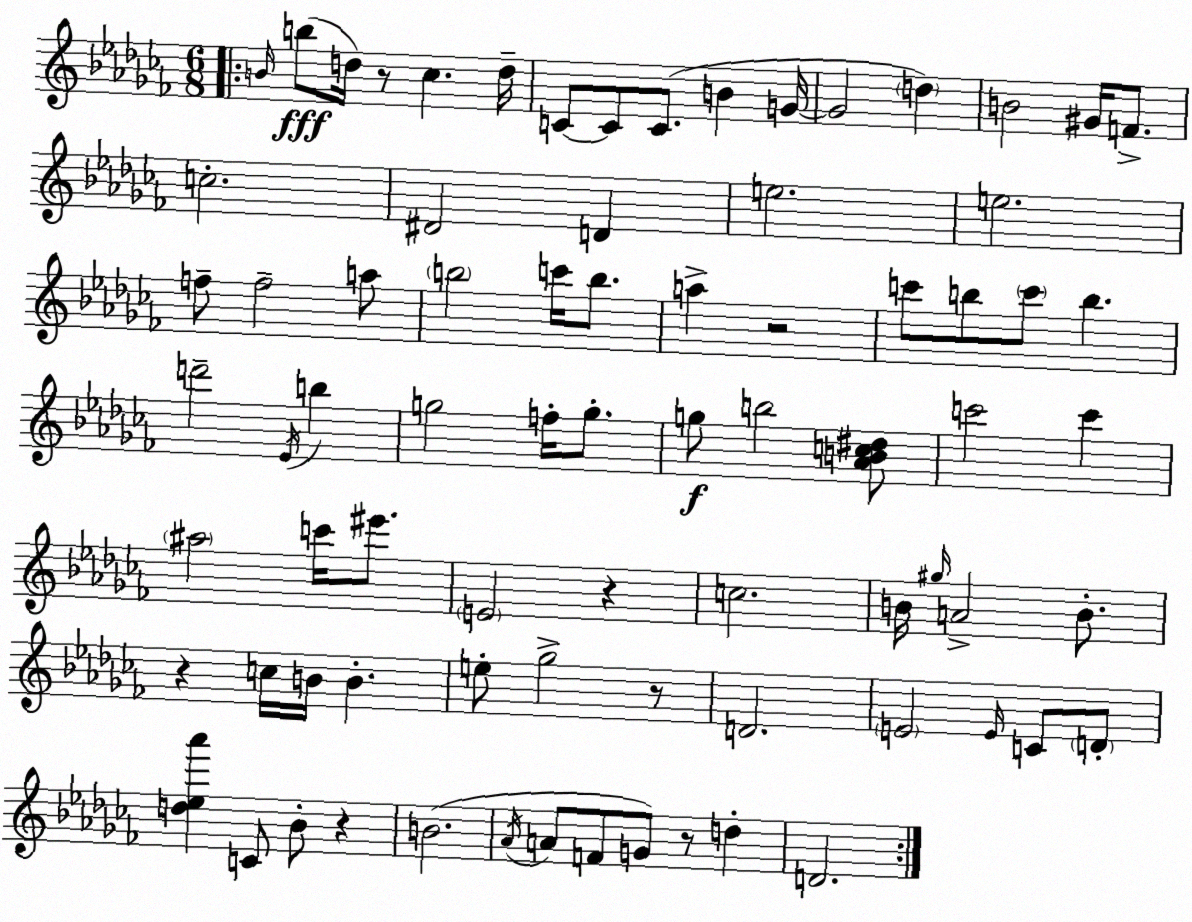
X:1
T:
M:6/8
L:1/8
K:Abm
|: {=B/2} (!fff!=b =d/2) z c3 !tenuto!=d/2 | =C- =C (=C3/2 =B2 =G/2- | =G4 =d2) | =B4 ^G/2 !accent!=F3/2 |
.=c6 | ^D4 =D2 | =e6 | =e6 |
!tenuto!=f !tenuto!=f4 =a | =b4 =c'/2 =b3/2 | !accent!=a2 z4 | =c' =b =c' =b3 |
!tenuto!=d'4 {/E/2} =b2 | =g4 .=f/2 .=g3/2 | !f!=g =b4 [A=B=c^d] | =c'4 =c'2 |
^a4 =c'/2 ^e'3/2 | =E4 z2 | =c6 | =B/2 {^g/2} !accent!=A4 .=B3/2 |
z2 =c/2 =B/2 .=B3 | .=e !accent!g4 z | =D6 | =E4 {=E/2} =C .=D |
[=dea']2 =C .B z2 | (=B6 | {/A/2} =A =F =G) z .=d2 | =D6 :|